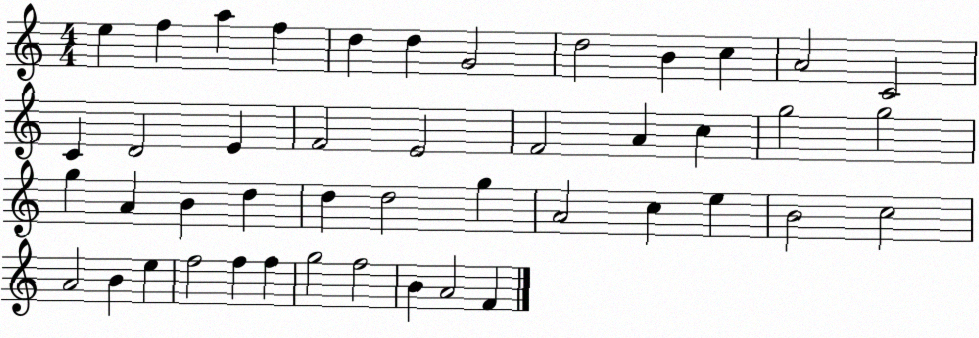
X:1
T:
M:4/4
L:1/8
K:C
e2 f2 a2 f2 | d2 d2 G4 | d4 B2 c2 | A4 C4 |
C2 D4 E2 | F4 E4 | F4 A2 c2 | g4 g4 |
g2 A2 B2 d2 | d2 d4 g2 | A4 c2 e2 | B4 c4 |
A4 B2 e2 | f4 f2 f2 | g4 f4 | B2 A4 F2 |]